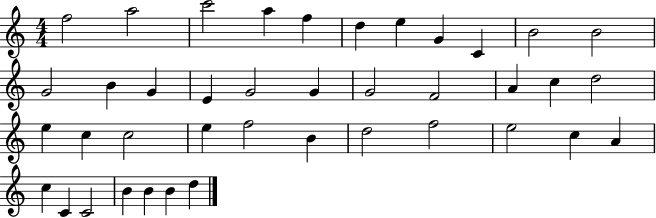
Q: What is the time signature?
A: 4/4